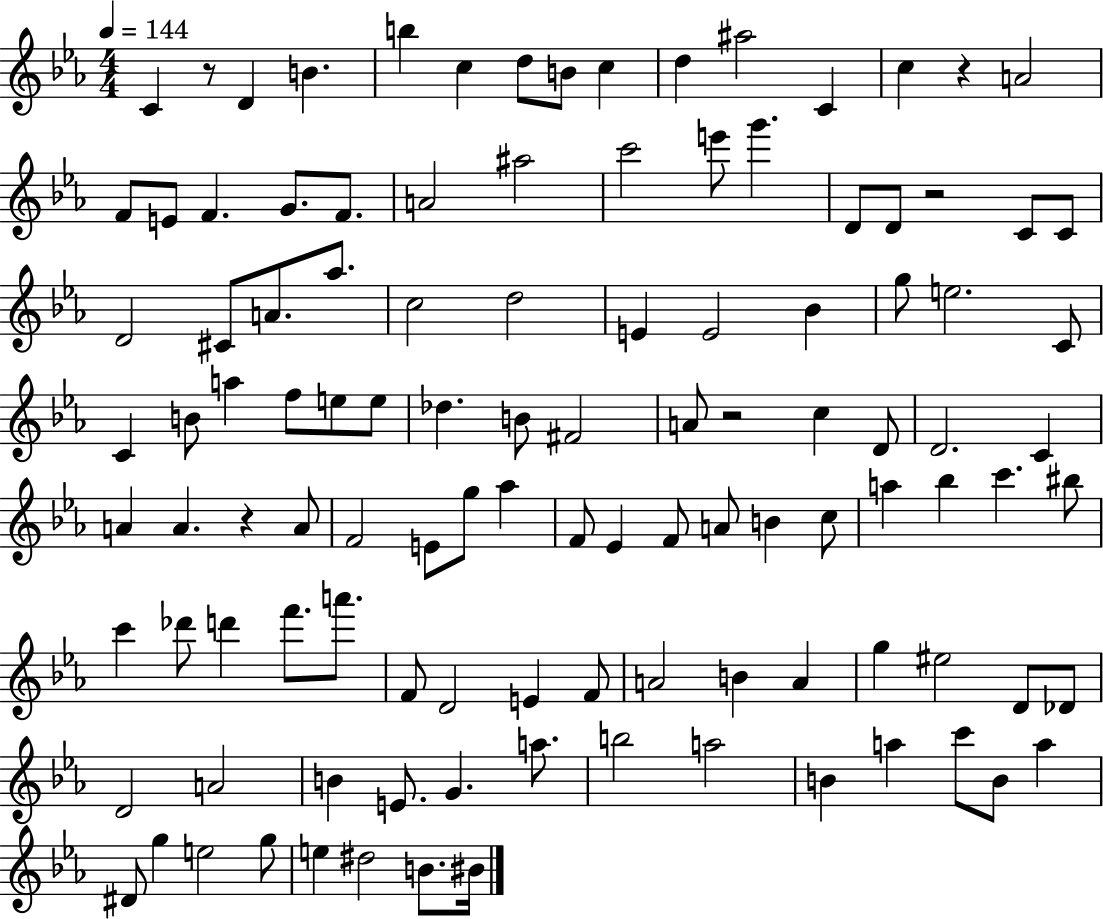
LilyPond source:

{
  \clef treble
  \numericTimeSignature
  \time 4/4
  \key ees \major
  \tempo 4 = 144
  c'4 r8 d'4 b'4. | b''4 c''4 d''8 b'8 c''4 | d''4 ais''2 c'4 | c''4 r4 a'2 | \break f'8 e'8 f'4. g'8. f'8. | a'2 ais''2 | c'''2 e'''8 g'''4. | d'8 d'8 r2 c'8 c'8 | \break d'2 cis'8 a'8. aes''8. | c''2 d''2 | e'4 e'2 bes'4 | g''8 e''2. c'8 | \break c'4 b'8 a''4 f''8 e''8 e''8 | des''4. b'8 fis'2 | a'8 r2 c''4 d'8 | d'2. c'4 | \break a'4 a'4. r4 a'8 | f'2 e'8 g''8 aes''4 | f'8 ees'4 f'8 a'8 b'4 c''8 | a''4 bes''4 c'''4. bis''8 | \break c'''4 des'''8 d'''4 f'''8. a'''8. | f'8 d'2 e'4 f'8 | a'2 b'4 a'4 | g''4 eis''2 d'8 des'8 | \break d'2 a'2 | b'4 e'8. g'4. a''8. | b''2 a''2 | b'4 a''4 c'''8 b'8 a''4 | \break dis'8 g''4 e''2 g''8 | e''4 dis''2 b'8. bis'16 | \bar "|."
}